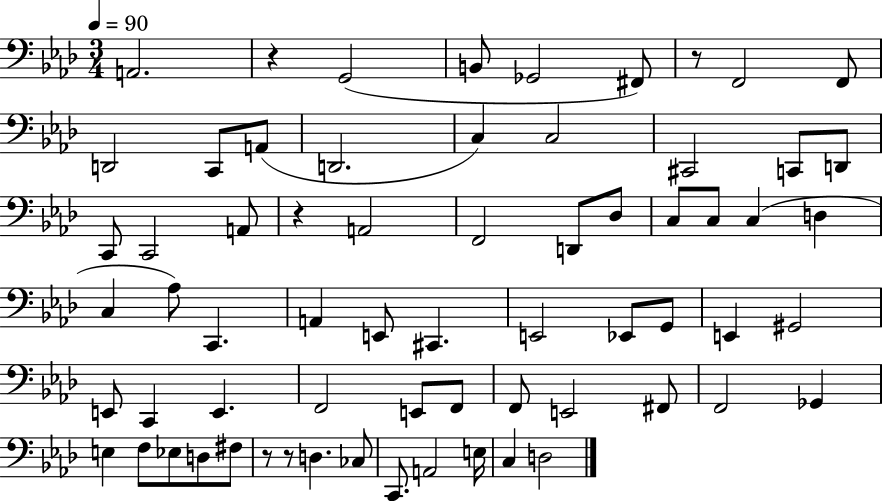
A2/h. R/q G2/h B2/e Gb2/h F#2/e R/e F2/h F2/e D2/h C2/e A2/e D2/h. C3/q C3/h C#2/h C2/e D2/e C2/e C2/h A2/e R/q A2/h F2/h D2/e Db3/e C3/e C3/e C3/q D3/q C3/q Ab3/e C2/q. A2/q E2/e C#2/q. E2/h Eb2/e G2/e E2/q G#2/h E2/e C2/q E2/q. F2/h E2/e F2/e F2/e E2/h F#2/e F2/h Gb2/q E3/q F3/e Eb3/e D3/e F#3/e R/e R/e D3/q. Cb3/e C2/e. A2/h E3/s C3/q D3/h